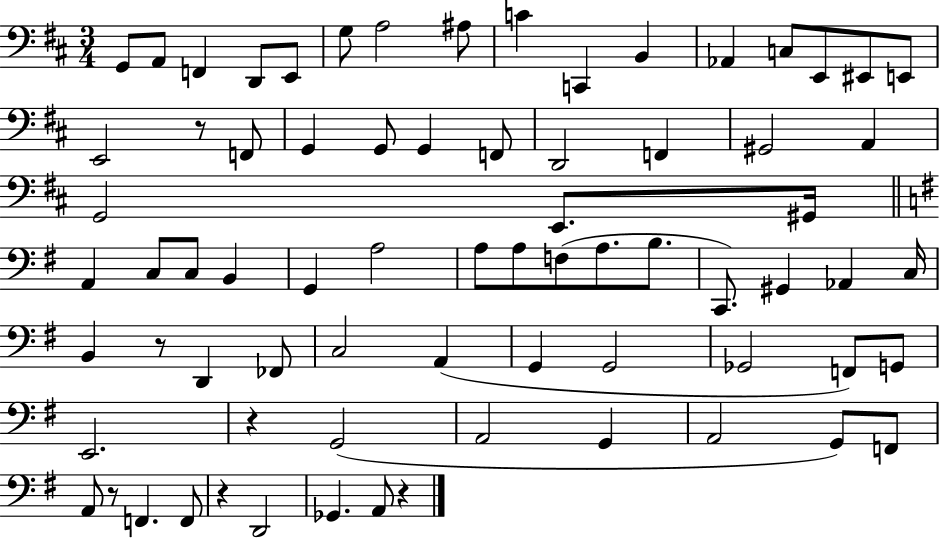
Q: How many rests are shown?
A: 6